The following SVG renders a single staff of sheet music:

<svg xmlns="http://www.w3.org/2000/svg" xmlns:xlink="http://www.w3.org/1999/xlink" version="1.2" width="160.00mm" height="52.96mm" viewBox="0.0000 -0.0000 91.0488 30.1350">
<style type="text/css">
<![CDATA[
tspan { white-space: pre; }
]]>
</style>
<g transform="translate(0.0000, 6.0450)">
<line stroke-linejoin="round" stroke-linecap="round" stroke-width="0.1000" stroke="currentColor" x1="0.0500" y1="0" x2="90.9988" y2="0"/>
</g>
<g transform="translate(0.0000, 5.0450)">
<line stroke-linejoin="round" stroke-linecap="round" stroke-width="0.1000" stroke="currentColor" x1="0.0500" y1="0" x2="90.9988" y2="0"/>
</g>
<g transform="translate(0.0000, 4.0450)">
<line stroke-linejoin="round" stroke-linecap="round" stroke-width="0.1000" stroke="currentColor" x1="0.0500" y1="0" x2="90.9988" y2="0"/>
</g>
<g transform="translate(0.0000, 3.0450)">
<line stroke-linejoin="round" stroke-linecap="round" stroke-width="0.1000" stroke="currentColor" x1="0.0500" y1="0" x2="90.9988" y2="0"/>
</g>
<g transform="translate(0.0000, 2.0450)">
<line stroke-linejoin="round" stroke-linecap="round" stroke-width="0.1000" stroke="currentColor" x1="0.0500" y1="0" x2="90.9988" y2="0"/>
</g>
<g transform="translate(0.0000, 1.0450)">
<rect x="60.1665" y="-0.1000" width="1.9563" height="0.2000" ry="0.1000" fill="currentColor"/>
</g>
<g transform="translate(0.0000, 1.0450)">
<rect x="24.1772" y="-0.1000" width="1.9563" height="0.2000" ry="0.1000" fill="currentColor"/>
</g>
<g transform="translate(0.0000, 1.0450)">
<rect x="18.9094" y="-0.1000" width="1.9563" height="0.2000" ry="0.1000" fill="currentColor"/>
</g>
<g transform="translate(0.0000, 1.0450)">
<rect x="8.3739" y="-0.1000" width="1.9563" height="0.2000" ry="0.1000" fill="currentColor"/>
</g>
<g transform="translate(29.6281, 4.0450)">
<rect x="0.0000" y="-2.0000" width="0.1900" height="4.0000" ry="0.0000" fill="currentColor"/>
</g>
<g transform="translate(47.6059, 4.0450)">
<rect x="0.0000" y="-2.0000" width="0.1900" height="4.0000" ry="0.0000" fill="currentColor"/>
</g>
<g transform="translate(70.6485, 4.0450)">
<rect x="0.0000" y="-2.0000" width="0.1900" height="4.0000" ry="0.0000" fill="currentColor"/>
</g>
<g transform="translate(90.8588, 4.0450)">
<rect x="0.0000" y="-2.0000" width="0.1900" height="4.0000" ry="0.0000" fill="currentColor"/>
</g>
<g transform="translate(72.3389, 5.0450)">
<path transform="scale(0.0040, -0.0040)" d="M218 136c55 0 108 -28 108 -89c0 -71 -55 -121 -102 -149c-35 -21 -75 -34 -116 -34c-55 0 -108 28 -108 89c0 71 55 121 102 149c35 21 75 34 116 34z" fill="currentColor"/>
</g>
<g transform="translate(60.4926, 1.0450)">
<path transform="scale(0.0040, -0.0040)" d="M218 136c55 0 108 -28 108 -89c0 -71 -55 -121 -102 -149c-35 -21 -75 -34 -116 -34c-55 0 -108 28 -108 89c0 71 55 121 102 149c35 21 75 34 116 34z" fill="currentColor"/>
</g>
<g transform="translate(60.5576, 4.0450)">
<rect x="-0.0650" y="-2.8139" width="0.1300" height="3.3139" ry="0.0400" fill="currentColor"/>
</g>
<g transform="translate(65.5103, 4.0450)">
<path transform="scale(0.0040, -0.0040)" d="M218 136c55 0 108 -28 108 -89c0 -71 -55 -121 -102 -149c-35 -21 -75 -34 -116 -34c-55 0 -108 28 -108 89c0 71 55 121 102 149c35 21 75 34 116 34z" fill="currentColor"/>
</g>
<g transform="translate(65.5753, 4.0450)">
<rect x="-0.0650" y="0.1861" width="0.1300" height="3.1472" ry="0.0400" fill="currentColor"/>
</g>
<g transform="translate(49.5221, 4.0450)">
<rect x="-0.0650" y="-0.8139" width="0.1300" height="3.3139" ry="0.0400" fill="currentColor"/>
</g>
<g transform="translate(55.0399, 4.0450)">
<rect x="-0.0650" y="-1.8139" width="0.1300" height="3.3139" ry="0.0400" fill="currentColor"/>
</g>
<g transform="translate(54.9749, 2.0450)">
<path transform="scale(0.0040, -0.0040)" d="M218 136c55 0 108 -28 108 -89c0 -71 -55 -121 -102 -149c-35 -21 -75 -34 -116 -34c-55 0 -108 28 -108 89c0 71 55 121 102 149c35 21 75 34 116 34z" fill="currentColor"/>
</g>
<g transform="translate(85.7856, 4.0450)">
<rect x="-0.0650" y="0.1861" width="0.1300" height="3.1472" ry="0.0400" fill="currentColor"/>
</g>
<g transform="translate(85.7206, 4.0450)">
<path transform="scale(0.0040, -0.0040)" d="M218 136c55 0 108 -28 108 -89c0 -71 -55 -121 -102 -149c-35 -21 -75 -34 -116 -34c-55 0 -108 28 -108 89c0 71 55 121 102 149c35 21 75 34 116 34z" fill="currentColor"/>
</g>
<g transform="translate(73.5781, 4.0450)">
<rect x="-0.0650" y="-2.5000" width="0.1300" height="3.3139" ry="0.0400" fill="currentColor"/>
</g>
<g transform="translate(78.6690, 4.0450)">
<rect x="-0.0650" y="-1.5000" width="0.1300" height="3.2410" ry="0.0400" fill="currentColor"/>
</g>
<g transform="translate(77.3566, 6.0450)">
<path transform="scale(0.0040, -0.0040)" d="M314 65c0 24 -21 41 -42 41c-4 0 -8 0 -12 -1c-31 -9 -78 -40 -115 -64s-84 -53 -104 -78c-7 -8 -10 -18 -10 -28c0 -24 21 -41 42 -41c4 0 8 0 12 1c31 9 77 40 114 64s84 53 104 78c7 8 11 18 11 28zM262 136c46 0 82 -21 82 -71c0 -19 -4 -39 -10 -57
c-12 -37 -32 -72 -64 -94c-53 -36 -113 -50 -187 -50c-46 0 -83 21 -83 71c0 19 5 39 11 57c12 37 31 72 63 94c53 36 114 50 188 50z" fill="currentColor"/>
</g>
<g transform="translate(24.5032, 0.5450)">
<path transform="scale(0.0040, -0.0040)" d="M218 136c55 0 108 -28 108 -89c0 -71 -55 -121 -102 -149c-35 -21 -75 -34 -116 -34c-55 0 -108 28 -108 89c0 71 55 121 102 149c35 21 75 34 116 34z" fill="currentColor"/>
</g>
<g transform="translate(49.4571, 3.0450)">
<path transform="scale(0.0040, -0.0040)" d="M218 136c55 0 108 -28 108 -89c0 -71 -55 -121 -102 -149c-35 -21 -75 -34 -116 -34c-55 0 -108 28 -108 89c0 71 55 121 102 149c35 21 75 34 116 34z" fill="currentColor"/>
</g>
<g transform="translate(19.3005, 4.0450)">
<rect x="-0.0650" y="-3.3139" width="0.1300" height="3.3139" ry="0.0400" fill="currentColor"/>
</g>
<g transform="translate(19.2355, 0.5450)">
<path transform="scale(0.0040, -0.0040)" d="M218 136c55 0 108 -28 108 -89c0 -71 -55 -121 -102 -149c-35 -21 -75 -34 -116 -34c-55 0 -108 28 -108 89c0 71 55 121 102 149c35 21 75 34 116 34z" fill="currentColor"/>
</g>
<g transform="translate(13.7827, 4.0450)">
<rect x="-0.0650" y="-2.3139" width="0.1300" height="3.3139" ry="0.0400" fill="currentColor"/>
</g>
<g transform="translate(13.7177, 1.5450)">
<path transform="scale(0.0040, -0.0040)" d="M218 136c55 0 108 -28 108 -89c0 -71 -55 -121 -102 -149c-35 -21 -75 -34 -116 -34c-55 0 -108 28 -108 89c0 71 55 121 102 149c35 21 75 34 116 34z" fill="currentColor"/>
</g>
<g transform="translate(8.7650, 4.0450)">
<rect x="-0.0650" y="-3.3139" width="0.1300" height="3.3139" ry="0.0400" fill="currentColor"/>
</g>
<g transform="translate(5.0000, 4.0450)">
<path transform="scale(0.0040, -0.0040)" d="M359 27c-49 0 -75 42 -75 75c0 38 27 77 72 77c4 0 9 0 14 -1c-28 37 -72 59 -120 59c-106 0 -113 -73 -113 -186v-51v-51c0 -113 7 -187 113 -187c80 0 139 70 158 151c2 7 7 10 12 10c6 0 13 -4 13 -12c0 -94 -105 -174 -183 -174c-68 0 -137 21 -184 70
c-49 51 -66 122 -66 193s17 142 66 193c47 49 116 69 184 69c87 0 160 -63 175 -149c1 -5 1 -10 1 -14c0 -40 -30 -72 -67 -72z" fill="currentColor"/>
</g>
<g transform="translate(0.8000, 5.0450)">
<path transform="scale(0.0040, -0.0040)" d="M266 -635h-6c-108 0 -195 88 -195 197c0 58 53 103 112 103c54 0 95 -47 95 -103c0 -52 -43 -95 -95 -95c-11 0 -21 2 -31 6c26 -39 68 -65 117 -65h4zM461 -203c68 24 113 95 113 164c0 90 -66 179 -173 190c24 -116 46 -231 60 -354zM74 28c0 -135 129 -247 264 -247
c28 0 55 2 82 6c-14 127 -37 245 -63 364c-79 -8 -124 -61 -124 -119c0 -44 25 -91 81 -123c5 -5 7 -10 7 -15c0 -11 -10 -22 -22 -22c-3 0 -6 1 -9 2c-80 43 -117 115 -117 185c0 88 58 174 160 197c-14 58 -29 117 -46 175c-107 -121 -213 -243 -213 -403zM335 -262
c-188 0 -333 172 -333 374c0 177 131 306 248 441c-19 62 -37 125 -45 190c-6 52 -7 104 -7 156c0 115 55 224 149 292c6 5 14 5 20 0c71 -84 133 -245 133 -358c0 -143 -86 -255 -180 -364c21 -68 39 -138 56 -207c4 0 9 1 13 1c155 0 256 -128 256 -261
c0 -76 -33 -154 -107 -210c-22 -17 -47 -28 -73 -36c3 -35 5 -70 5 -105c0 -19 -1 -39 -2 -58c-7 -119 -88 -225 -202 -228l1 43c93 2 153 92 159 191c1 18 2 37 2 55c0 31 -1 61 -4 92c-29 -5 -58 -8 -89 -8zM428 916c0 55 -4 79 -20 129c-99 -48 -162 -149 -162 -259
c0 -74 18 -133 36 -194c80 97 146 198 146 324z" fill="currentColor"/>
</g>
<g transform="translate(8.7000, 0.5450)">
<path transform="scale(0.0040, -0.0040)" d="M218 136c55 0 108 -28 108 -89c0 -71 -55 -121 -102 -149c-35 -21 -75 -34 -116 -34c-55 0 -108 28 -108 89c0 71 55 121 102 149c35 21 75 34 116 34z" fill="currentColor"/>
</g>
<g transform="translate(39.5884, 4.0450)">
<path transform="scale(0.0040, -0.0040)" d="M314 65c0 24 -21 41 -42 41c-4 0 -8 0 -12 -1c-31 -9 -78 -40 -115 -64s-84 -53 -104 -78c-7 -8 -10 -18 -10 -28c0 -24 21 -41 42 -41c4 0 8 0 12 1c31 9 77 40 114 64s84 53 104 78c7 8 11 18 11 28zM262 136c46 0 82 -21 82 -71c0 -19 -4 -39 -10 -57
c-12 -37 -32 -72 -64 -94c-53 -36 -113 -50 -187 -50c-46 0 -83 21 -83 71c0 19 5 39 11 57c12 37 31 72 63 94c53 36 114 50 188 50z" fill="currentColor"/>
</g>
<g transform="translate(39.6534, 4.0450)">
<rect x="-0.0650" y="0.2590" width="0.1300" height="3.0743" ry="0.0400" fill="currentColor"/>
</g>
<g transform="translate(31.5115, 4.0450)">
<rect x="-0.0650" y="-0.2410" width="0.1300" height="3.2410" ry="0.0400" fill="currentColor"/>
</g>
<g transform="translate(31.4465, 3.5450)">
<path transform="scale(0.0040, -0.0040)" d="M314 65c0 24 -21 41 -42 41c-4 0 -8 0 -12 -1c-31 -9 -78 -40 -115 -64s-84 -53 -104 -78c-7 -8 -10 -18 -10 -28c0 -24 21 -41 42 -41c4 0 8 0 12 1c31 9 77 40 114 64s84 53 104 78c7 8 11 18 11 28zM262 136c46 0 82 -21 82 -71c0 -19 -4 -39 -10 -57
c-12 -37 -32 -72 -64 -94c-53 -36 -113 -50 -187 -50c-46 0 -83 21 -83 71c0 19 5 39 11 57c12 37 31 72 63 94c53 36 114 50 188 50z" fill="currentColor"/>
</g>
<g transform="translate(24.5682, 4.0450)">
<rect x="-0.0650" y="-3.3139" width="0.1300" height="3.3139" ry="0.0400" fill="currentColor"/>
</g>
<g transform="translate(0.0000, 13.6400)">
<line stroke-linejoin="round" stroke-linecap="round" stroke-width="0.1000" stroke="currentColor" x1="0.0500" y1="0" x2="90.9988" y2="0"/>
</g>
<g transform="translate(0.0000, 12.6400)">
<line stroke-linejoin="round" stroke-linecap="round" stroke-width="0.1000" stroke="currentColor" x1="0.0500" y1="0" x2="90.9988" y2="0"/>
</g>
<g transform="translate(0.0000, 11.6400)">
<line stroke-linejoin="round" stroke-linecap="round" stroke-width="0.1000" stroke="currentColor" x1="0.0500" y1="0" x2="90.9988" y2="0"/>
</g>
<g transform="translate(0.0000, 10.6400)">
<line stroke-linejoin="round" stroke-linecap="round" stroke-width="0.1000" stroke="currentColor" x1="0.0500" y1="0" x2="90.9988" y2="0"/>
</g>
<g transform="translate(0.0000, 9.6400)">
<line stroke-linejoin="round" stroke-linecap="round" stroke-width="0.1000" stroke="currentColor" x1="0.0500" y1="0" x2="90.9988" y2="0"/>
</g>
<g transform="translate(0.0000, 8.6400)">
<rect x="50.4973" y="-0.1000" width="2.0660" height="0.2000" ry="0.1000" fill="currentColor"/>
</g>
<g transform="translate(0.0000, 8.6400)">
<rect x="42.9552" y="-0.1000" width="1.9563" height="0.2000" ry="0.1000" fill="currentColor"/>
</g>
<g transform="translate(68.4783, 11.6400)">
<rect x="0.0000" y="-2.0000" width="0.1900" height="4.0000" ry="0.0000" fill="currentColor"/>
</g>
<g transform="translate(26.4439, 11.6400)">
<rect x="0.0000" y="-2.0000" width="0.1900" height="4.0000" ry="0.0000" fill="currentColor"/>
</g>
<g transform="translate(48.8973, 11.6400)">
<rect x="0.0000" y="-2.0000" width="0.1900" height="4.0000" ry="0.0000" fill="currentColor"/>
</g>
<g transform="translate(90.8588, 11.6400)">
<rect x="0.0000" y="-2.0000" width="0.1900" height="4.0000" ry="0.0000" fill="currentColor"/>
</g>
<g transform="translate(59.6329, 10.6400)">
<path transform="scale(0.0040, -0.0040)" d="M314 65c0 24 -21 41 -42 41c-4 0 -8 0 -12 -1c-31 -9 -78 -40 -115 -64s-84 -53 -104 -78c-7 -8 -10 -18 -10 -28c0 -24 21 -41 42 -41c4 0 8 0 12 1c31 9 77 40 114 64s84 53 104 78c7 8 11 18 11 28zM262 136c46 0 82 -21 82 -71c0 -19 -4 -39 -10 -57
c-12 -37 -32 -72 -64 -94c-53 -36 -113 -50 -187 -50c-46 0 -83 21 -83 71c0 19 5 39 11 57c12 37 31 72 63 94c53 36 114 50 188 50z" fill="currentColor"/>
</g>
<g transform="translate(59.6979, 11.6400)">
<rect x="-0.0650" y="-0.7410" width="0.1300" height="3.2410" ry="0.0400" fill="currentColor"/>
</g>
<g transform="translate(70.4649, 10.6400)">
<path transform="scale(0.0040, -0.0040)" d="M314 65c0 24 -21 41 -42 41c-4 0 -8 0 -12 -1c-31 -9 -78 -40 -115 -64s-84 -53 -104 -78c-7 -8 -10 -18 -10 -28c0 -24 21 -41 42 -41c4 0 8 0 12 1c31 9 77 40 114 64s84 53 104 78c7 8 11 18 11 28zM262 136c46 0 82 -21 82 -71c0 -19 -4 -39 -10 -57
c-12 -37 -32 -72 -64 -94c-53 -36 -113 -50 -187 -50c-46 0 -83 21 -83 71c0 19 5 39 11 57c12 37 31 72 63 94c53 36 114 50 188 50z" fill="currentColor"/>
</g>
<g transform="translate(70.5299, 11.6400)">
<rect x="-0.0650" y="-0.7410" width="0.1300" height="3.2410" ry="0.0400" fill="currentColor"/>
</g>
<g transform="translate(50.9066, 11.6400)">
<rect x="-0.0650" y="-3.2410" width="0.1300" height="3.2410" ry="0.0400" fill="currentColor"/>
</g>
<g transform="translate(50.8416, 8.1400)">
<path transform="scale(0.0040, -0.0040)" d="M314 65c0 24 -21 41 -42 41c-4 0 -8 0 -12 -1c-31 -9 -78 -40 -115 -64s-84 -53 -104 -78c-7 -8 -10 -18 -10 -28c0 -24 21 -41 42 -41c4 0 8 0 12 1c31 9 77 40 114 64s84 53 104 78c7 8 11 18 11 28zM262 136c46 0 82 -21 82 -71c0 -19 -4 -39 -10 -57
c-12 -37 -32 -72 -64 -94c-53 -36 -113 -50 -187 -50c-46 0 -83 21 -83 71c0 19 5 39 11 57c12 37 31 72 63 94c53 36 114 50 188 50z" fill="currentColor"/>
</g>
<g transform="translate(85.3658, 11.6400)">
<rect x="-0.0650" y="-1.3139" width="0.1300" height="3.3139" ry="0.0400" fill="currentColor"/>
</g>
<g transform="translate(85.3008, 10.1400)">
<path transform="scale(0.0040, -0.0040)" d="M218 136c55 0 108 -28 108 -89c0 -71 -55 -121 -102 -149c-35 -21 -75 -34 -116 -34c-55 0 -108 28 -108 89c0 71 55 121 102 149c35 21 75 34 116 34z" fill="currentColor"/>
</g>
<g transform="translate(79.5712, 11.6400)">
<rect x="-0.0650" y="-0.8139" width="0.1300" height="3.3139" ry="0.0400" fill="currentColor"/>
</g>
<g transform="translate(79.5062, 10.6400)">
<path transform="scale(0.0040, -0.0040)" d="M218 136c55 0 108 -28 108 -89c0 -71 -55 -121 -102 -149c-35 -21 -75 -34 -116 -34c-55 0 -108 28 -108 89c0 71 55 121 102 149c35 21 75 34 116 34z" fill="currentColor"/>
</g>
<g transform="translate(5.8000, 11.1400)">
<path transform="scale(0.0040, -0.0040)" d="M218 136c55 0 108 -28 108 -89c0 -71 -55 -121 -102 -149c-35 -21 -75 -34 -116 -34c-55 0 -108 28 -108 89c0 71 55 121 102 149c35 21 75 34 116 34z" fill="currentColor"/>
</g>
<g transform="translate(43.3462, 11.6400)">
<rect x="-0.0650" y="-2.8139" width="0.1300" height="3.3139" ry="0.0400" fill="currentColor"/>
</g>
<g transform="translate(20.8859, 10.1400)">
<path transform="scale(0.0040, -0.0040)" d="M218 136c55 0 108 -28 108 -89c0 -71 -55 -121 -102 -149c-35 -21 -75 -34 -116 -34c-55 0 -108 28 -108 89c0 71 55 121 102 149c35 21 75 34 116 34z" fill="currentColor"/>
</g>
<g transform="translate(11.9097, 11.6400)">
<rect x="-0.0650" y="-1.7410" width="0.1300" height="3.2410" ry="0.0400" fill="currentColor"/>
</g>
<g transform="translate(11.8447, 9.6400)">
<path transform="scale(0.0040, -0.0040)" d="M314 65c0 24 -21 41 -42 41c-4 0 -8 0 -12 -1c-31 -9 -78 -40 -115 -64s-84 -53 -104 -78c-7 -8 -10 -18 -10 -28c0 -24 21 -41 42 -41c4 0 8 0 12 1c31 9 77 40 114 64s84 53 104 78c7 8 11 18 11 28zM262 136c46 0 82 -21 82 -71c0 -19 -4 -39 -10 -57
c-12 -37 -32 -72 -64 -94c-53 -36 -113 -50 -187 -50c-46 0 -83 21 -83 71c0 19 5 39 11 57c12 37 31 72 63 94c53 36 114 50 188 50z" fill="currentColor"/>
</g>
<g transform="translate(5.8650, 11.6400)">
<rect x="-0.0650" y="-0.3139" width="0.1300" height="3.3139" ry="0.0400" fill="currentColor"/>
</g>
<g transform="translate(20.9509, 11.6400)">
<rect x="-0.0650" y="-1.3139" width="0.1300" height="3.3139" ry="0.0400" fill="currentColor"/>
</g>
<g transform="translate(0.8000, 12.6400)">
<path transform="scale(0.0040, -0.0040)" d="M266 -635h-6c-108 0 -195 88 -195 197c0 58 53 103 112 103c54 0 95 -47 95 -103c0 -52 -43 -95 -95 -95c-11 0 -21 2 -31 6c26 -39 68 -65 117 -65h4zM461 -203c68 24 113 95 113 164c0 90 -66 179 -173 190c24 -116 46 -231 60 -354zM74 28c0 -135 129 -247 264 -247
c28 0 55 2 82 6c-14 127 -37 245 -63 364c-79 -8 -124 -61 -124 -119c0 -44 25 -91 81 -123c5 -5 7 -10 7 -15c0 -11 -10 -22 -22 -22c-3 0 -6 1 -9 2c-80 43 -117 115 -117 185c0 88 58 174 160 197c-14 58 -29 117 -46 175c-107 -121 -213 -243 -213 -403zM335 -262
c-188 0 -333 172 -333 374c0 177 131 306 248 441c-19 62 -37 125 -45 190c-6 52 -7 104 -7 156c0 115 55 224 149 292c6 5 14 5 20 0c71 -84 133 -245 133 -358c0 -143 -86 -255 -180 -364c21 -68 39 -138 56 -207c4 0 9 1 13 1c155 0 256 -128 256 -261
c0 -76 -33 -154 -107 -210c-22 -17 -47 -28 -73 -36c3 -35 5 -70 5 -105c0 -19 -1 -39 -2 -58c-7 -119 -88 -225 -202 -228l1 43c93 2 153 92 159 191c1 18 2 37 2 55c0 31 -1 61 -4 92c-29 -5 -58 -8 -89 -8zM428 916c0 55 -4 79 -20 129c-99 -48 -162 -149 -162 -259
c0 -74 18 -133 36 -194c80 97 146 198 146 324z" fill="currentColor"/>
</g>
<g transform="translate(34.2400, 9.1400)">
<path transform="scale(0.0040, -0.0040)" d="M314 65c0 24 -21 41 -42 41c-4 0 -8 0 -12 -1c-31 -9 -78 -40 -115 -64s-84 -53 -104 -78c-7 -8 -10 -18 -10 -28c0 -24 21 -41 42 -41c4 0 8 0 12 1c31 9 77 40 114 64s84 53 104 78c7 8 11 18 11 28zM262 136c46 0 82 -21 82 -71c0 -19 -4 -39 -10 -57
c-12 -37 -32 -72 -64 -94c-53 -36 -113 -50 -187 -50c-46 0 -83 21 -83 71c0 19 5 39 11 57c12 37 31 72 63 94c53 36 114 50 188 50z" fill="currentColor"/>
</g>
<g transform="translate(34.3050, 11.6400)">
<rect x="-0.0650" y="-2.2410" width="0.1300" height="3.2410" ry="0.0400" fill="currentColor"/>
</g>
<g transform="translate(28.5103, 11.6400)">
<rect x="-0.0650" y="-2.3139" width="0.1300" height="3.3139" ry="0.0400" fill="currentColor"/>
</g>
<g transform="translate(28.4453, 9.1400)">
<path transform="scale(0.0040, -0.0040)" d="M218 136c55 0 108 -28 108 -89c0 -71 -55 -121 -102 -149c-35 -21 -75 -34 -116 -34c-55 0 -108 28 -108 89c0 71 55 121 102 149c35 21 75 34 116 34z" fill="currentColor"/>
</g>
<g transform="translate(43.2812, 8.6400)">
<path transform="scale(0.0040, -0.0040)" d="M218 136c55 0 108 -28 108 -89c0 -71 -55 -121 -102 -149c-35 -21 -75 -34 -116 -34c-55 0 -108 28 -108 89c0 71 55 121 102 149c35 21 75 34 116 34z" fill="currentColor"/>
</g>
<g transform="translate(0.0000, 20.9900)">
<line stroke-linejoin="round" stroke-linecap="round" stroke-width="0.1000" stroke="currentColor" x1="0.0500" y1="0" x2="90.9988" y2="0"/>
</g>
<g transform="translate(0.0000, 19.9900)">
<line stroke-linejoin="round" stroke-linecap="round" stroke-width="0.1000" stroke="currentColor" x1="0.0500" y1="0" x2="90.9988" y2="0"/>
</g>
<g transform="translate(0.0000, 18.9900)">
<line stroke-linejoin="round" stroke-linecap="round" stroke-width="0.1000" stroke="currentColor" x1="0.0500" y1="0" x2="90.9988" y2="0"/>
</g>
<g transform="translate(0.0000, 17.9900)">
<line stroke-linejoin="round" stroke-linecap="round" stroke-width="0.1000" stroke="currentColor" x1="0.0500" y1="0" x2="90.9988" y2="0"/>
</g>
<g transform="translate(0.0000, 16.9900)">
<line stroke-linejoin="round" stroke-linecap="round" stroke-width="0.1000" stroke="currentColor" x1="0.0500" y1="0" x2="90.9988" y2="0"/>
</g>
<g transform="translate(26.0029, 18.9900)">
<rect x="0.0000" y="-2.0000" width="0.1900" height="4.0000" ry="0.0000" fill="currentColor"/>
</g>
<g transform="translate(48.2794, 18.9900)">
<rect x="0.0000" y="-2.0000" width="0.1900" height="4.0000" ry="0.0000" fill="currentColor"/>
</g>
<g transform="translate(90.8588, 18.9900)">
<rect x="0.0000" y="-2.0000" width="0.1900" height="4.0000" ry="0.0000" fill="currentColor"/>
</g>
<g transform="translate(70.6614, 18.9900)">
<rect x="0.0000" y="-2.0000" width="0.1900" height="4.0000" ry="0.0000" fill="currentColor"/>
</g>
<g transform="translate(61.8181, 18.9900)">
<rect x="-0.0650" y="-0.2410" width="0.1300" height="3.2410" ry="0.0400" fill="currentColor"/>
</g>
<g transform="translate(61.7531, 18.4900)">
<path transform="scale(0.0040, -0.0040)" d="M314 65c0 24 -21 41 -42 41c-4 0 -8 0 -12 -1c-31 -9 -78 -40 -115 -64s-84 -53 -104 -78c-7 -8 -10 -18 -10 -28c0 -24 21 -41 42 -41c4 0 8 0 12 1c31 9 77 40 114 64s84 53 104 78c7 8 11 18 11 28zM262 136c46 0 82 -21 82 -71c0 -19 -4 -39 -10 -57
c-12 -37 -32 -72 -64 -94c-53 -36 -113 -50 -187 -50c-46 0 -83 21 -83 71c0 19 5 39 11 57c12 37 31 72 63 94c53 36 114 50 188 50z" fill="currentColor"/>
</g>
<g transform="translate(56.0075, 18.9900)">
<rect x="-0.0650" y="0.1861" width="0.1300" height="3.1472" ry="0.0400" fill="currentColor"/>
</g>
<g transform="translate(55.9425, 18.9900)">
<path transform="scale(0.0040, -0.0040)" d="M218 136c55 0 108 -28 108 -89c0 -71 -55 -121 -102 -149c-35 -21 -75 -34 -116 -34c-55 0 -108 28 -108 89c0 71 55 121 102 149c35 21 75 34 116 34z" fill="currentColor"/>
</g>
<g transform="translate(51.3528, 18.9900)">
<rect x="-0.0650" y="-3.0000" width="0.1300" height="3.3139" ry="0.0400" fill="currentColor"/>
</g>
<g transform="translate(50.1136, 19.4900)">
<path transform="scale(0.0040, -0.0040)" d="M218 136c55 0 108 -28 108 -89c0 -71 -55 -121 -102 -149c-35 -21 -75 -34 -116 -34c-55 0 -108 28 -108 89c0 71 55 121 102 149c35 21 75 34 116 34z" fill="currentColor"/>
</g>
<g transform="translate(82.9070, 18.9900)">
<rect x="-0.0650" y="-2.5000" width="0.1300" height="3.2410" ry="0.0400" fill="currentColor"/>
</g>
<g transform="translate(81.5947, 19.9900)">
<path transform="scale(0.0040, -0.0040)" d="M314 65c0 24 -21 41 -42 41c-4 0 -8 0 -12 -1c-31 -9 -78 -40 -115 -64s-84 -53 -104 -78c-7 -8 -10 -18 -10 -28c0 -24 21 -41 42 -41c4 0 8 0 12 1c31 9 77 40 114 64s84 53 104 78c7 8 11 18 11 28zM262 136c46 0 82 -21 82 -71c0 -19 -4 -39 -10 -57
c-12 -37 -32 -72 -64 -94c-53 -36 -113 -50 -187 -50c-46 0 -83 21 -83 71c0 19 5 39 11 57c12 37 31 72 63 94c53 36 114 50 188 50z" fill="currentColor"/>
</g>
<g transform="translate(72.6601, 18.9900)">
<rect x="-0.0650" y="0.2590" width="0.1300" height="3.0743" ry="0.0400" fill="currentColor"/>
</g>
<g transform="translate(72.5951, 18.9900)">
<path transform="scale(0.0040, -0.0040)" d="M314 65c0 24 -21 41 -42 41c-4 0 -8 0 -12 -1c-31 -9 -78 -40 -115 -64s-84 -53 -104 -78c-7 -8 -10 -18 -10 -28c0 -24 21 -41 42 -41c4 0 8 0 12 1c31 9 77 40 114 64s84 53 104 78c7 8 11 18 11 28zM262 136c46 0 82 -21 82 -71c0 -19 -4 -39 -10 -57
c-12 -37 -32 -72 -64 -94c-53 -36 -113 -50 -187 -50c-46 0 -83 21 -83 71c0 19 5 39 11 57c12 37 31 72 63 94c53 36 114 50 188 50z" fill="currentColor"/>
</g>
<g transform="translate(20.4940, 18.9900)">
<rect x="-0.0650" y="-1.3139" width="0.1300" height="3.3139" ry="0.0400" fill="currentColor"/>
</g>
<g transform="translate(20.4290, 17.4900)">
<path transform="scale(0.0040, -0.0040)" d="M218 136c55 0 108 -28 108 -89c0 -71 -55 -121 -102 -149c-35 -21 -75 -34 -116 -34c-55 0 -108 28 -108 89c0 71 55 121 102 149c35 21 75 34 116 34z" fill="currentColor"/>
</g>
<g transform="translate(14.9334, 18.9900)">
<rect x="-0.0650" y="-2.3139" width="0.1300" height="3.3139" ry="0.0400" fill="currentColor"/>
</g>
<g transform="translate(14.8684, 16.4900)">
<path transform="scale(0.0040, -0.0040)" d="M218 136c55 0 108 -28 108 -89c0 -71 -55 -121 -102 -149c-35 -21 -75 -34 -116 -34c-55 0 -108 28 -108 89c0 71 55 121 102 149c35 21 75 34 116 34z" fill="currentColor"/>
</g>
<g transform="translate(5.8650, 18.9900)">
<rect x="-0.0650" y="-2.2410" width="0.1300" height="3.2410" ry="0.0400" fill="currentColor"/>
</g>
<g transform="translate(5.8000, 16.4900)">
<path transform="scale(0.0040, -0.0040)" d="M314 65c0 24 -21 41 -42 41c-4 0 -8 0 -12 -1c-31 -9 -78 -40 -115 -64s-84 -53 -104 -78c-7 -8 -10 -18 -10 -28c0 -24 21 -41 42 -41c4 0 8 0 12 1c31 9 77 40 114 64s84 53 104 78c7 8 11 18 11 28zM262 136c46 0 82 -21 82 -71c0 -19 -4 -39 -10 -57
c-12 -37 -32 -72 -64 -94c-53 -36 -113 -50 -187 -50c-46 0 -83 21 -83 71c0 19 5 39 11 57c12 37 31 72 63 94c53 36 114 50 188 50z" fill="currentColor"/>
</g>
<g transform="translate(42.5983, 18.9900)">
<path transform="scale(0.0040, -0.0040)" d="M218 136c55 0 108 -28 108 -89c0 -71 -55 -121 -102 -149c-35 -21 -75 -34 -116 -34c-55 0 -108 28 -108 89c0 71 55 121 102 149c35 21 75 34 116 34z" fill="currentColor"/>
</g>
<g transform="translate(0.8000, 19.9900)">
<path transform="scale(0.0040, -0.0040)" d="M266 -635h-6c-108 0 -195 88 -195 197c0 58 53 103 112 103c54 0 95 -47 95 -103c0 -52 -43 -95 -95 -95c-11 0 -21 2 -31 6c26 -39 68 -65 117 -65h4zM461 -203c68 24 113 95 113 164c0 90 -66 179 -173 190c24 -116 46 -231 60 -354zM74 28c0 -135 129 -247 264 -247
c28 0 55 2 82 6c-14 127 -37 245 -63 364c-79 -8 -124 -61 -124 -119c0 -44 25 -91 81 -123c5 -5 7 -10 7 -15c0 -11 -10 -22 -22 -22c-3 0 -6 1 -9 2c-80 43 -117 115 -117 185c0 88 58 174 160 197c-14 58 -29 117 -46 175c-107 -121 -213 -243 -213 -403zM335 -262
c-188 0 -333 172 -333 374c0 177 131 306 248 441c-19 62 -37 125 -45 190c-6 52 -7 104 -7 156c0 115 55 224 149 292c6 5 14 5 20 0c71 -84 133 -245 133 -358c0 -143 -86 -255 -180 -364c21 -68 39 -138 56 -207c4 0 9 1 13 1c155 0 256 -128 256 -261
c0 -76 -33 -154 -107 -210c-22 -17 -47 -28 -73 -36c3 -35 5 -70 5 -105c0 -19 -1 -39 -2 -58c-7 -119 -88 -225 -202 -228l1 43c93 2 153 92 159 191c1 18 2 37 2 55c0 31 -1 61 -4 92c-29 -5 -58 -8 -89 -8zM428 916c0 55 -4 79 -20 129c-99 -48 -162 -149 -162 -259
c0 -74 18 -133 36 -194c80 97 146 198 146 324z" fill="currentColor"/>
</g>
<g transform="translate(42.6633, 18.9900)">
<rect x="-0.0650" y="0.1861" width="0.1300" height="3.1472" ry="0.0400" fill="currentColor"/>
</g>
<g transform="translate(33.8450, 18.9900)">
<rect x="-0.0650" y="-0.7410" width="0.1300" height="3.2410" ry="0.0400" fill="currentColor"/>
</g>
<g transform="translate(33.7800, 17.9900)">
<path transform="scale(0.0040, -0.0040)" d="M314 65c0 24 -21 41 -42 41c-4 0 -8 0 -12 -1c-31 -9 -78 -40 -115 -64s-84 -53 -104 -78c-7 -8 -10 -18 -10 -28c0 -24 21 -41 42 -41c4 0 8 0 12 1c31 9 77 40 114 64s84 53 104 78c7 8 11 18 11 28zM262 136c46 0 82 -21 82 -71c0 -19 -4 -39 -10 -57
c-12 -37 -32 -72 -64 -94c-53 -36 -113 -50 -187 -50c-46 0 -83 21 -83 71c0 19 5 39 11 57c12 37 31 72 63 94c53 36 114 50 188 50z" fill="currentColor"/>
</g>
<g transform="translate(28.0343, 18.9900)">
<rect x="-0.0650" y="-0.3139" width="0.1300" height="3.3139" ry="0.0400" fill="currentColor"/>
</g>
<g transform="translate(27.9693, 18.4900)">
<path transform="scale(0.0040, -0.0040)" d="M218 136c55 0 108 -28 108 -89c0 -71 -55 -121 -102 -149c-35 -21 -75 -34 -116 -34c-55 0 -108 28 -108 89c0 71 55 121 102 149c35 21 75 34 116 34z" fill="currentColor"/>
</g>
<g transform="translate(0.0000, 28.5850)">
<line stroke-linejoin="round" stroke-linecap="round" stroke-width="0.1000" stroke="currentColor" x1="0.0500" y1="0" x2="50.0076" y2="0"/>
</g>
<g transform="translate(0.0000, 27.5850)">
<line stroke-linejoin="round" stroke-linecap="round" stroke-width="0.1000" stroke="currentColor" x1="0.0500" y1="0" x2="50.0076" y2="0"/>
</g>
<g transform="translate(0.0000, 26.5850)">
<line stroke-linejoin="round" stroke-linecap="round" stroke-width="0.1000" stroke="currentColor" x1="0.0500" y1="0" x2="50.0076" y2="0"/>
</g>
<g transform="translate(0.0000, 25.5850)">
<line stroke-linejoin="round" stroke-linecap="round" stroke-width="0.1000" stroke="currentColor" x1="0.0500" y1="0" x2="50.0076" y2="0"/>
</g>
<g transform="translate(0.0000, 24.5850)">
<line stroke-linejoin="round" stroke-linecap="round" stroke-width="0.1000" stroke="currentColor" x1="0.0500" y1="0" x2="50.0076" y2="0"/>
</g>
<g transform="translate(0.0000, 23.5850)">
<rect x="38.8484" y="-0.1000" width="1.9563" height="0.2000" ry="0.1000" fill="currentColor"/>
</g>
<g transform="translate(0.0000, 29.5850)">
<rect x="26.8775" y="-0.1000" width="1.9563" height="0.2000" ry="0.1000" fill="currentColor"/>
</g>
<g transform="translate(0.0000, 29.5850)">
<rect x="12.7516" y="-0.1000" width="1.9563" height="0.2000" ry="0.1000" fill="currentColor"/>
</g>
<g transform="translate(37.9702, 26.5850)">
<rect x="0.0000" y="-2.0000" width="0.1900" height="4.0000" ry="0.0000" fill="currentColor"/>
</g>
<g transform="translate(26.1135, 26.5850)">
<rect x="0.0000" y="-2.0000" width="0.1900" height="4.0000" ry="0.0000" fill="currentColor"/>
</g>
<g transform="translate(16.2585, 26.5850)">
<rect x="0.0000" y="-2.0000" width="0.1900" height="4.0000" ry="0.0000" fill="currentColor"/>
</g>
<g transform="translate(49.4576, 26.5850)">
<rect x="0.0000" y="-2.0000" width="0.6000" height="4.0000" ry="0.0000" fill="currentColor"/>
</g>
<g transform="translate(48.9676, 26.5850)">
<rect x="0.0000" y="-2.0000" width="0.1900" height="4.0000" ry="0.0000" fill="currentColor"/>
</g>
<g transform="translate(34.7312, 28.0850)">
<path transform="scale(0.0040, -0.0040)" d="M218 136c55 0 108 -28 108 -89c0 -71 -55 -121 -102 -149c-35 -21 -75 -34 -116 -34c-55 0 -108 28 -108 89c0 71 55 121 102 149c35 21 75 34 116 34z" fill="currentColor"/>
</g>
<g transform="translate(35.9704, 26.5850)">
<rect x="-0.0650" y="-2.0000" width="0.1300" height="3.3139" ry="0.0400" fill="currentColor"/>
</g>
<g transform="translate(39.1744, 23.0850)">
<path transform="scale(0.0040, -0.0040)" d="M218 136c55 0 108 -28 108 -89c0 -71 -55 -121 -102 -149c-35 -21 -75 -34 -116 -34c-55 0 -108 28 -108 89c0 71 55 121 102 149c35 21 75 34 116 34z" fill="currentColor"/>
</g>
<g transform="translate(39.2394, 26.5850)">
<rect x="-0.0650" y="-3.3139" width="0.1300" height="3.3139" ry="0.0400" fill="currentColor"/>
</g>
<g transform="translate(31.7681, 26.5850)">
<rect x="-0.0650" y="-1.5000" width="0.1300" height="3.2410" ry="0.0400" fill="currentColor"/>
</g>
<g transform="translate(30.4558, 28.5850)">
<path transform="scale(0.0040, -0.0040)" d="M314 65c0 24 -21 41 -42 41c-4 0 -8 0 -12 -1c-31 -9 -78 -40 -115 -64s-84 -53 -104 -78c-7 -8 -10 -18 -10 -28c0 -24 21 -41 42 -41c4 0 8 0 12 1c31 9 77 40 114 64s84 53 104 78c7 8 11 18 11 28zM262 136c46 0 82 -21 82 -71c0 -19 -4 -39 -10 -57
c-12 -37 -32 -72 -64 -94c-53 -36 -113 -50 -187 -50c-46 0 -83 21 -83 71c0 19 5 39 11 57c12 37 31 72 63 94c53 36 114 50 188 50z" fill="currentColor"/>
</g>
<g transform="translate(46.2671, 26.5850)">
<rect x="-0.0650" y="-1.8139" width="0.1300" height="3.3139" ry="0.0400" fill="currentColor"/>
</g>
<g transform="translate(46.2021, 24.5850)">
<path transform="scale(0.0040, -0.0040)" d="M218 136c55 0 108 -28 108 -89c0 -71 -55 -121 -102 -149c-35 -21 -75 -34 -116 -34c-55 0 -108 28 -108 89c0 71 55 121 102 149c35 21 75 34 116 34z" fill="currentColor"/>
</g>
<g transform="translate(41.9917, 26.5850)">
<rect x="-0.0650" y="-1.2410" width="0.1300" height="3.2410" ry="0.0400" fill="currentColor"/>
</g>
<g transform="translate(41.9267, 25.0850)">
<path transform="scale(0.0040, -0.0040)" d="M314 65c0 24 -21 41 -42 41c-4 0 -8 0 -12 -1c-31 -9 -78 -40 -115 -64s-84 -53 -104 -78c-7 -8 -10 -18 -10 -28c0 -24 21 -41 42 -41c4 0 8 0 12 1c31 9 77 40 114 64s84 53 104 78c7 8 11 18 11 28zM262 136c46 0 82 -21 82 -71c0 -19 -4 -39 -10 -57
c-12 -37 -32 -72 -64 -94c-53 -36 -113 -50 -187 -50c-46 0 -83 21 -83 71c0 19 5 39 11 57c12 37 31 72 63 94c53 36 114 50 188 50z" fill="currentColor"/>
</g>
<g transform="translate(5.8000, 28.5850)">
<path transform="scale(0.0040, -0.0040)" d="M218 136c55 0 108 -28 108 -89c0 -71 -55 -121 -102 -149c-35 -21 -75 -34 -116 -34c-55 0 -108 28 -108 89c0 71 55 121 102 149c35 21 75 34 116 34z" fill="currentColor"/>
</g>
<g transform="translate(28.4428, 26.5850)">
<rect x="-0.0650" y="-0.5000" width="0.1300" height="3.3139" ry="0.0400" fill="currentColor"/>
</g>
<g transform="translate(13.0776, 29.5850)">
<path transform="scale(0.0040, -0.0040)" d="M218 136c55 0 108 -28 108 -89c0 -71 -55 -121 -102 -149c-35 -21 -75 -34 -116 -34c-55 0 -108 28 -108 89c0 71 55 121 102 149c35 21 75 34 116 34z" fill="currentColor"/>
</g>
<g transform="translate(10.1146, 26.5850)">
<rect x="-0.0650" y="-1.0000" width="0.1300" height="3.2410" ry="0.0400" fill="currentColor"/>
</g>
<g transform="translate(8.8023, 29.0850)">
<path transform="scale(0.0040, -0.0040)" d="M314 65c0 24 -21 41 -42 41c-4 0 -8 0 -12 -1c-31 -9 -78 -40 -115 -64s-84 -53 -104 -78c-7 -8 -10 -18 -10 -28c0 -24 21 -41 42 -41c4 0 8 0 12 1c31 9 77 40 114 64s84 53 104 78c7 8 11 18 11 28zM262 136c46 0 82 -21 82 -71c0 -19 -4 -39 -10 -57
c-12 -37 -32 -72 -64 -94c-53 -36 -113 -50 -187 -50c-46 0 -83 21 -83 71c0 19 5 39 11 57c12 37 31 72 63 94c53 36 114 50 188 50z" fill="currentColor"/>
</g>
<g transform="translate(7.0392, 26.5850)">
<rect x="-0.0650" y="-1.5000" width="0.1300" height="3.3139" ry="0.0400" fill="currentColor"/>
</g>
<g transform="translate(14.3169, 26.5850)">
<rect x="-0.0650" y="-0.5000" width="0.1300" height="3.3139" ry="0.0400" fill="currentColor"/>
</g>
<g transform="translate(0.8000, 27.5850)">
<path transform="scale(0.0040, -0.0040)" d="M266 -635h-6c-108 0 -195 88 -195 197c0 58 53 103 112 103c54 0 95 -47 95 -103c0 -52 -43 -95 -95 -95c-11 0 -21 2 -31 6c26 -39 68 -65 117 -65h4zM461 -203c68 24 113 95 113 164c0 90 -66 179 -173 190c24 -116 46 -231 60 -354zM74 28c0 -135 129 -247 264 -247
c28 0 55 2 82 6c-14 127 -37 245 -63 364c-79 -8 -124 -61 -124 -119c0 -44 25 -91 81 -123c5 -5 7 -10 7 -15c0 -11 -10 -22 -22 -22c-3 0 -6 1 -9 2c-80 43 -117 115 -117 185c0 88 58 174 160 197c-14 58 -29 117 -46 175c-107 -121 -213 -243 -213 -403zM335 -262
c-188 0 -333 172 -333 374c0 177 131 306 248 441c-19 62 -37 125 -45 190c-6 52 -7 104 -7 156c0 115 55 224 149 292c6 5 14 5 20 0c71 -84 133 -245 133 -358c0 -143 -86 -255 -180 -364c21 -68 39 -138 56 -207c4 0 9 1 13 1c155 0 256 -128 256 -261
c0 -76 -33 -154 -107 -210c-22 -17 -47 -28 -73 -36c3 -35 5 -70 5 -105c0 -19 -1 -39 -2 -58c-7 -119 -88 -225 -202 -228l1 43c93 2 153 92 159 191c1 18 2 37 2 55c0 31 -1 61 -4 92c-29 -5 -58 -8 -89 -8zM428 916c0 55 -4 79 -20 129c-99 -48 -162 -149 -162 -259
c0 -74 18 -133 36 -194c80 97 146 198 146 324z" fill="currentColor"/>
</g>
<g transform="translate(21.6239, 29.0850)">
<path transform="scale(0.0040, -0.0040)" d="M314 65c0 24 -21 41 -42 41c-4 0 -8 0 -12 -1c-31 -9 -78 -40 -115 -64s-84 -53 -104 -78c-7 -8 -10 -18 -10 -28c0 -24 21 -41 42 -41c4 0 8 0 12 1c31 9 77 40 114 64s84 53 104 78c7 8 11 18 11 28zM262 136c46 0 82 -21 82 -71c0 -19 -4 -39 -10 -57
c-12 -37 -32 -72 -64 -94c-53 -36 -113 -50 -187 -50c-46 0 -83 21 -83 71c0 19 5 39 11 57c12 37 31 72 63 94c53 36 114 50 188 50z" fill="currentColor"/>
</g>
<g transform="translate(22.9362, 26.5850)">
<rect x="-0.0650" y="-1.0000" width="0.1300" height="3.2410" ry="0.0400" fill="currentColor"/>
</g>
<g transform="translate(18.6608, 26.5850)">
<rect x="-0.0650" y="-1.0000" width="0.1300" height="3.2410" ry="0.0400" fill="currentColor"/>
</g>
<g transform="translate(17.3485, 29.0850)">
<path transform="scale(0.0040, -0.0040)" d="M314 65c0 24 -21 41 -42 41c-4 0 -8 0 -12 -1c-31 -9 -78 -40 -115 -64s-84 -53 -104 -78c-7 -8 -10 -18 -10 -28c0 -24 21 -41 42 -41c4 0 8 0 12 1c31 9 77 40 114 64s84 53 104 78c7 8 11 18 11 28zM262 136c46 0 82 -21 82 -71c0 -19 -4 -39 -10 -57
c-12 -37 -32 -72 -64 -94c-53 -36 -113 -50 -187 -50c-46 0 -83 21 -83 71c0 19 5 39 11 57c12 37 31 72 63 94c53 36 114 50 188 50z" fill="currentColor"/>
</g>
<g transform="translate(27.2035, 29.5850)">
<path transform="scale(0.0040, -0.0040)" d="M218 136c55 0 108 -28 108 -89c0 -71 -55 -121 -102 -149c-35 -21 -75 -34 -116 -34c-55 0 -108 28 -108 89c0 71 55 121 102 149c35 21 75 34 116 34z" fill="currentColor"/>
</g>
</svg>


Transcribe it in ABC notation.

X:1
T:
M:C
L:1/8
K:C
b2 g2 b2 b2 | c4 B4 | d2 f2 a2 B2 | G2 E4 B2 |
c2 f4 e2 | g2 g4 a2 | b4 d4 | d4 d2 e2 |
g4 g2 e2 | c2 d4 B2 | A2 B2 c4 | B4 G4 |
E2 D4 C2 | D4 D4 | C2 E4 F2 | b2 e4 f2 |]